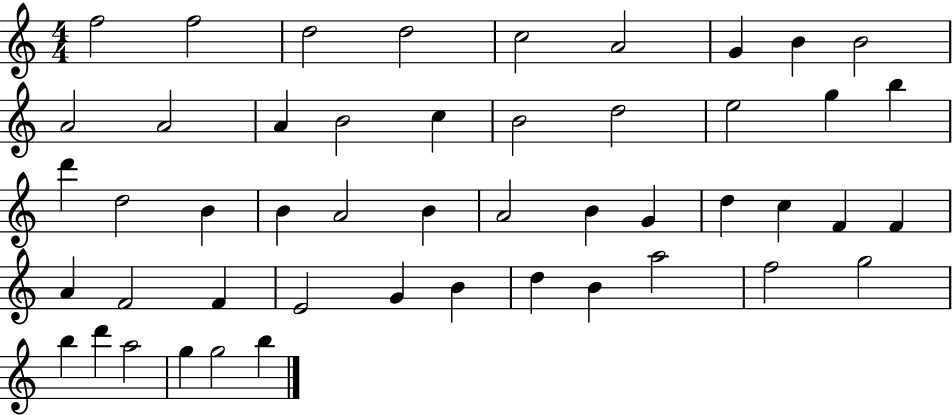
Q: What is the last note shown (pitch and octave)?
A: B5